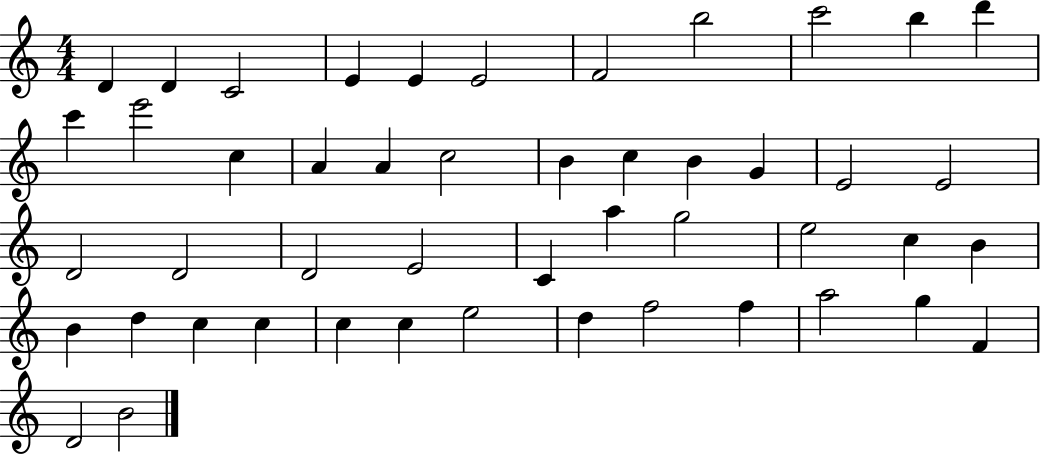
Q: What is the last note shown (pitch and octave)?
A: B4